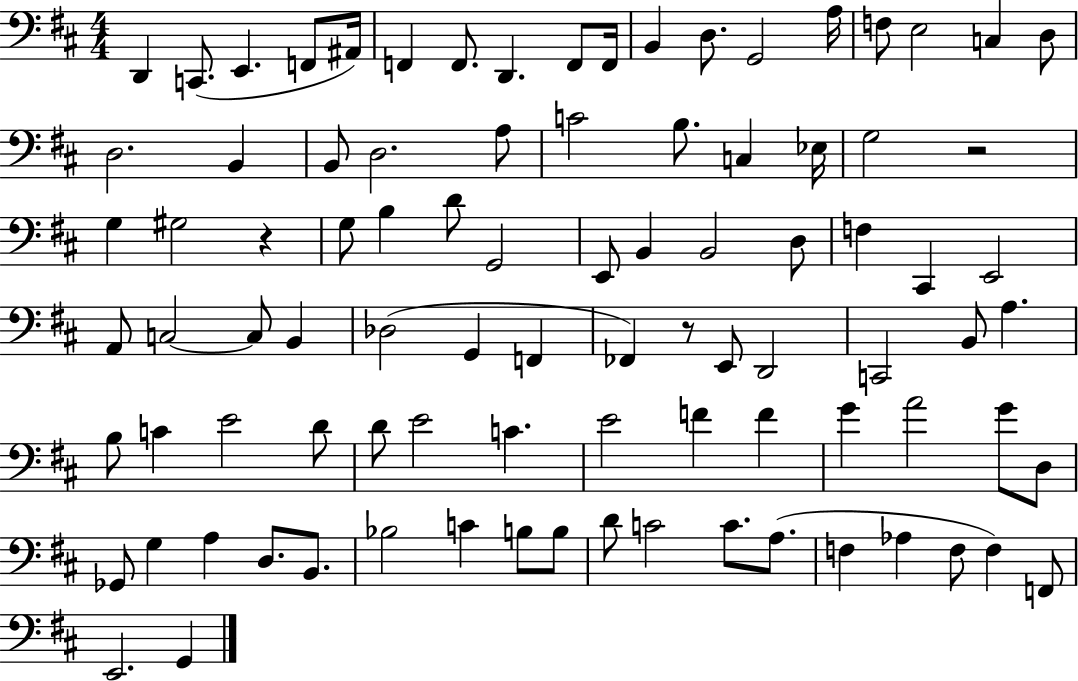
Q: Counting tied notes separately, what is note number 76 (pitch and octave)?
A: B3